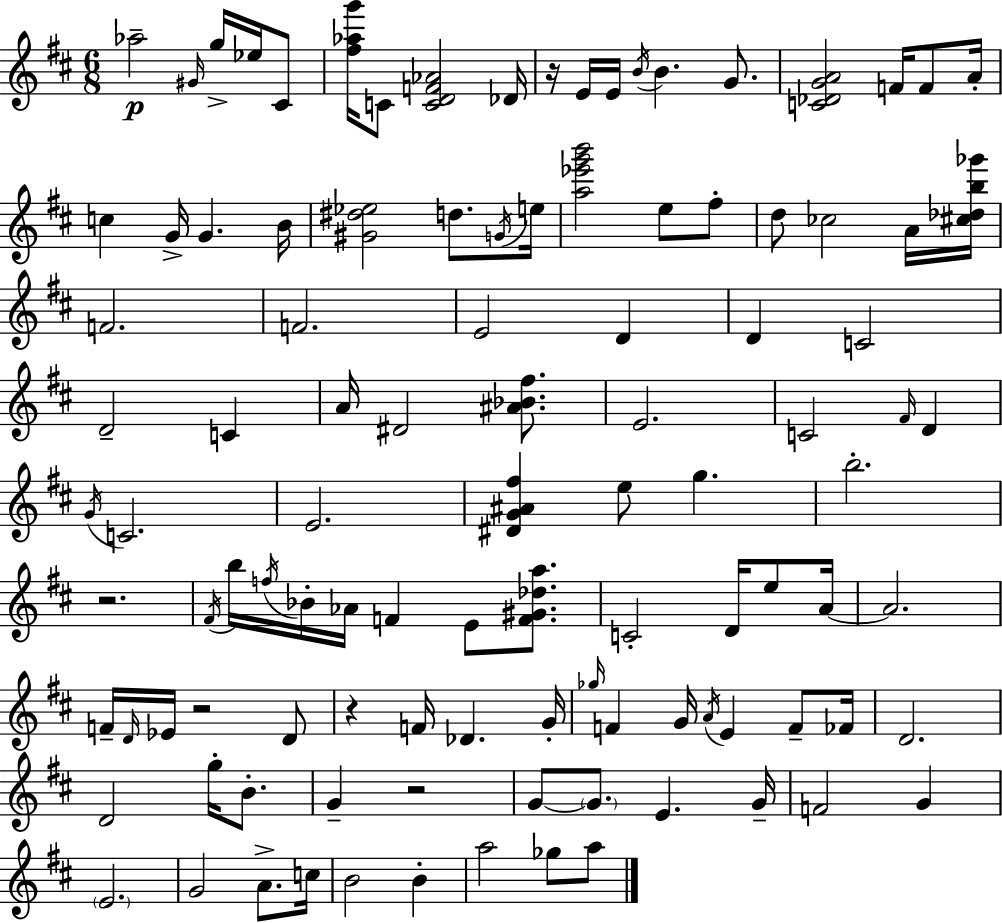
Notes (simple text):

Ab5/h {G#4/s} G5/s Eb5/s C#4/e [F#5,Ab5,G6]/s C4/e [C4,D4,F4,Ab4]/h Db4/s R/s E4/s E4/s {B4/s} B4/q. G4/e. [C4,Db4,G4,A4]/h F4/s F4/e A4/s C5/q G4/s G4/q. B4/s [G#4,D#5,Eb5]/h D5/e. {G4/s} E5/s [A5,Eb6,G6,B6]/h E5/e F#5/e D5/e Cb5/h A4/s [C#5,Db5,B5,Gb6]/s F4/h. F4/h. E4/h D4/q D4/q C4/h D4/h C4/q A4/s D#4/h [A#4,Bb4,F#5]/e. E4/h. C4/h {F#4/s} D4/q {G4/s} C4/h. E4/h. [D#4,G4,A#4,F#5]/q E5/e G5/q. B5/h. R/h. {F#4/s} B5/s {F5/s} Bb4/s Ab4/s F4/q E4/e [F4,G#4,Db5,A5]/e. C4/h D4/s E5/e A4/s A4/h. F4/s {D4/s} Eb4/s R/h D4/e R/q F4/s Db4/q. G4/s {Gb5/s} F4/q G4/s {A4/s} E4/q F4/e Fb4/s D4/h. D4/h G5/s B4/e. G4/q R/h G4/e G4/e. E4/q. G4/s F4/h G4/q E4/h. G4/h A4/e. C5/s B4/h B4/q A5/h Gb5/e A5/e